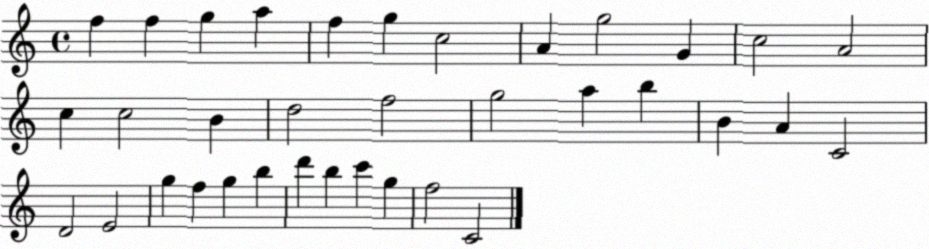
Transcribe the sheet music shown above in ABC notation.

X:1
T:
M:C
L:1/8
K:C
f2 f2 g2 a2 | f2 g2 c4 | A2 g4 G2 | c4 A4 |
c2 c4 B2 | d4 f4 | g4 a2 b2 | B2 A2 C4 |
D4 E4 | g2 f2 g2 b2 | d'2 b2 c'2 g2 | f4 C4 |]